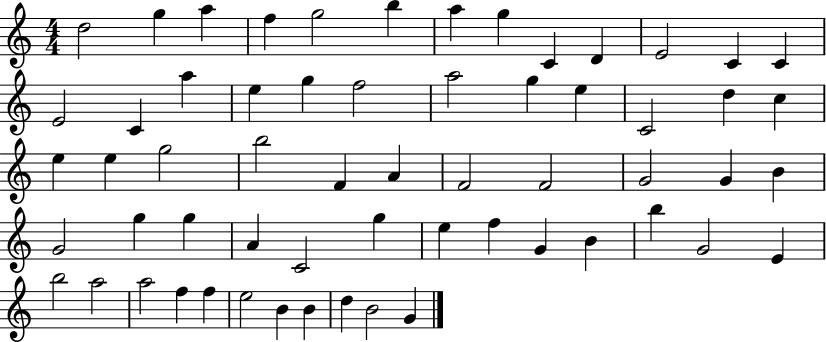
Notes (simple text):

D5/h G5/q A5/q F5/q G5/h B5/q A5/q G5/q C4/q D4/q E4/h C4/q C4/q E4/h C4/q A5/q E5/q G5/q F5/h A5/h G5/q E5/q C4/h D5/q C5/q E5/q E5/q G5/h B5/h F4/q A4/q F4/h F4/h G4/h G4/q B4/q G4/h G5/q G5/q A4/q C4/h G5/q E5/q F5/q G4/q B4/q B5/q G4/h E4/q B5/h A5/h A5/h F5/q F5/q E5/h B4/q B4/q D5/q B4/h G4/q